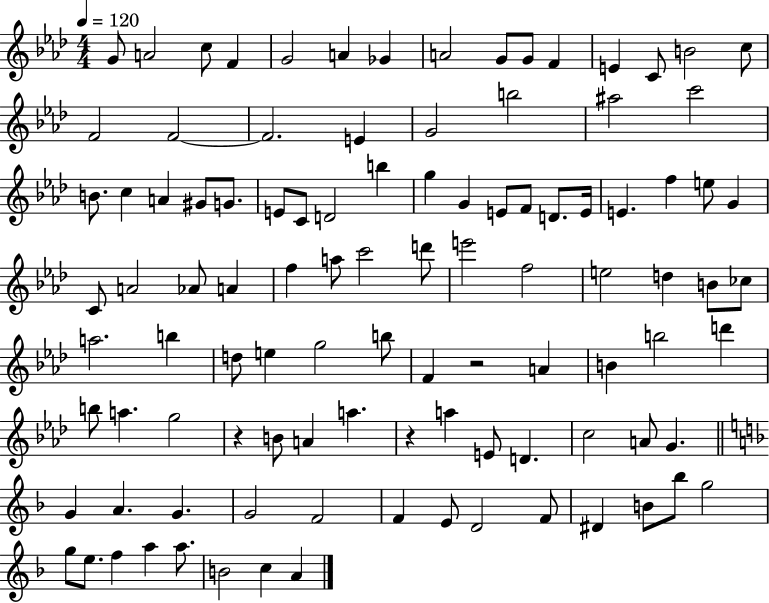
X:1
T:
M:4/4
L:1/8
Q:1/4=120
K:Ab
G =A4 c F2 | G4 =A2 _G2 | =A4 G G F2 | =E2 C =B4 c |
F4 F4- | F6 =E2 | G4 =b4 | ^a4 c'4 |
=B3/2 c2 =A2 ^G =G3/2 | =E C =D4 =b2 | g2 G2 =E F =D3/2 =E/2 | =E3 f2 =e G2 |
C =A4 _A =A2 | f2 =a c'4 =d' | =e'4 f4 | =e4 =d2 =B _c |
=a6 =b2 | =d =e2 g4 =b | F2 z4 =A2 | =B2 =b4 =d'2 |
=b =a3 g4 | z2 =B =A2 =a3 | z2 =a2 =E =D3 | c4 =A G3 ||
K:F
G2 A3 G3 | G4 F4 | F2 E D4 F | ^D2 =B _b g4 |
g e3/2 f2 a2 a3/2 | =B4 c2 A2 |]